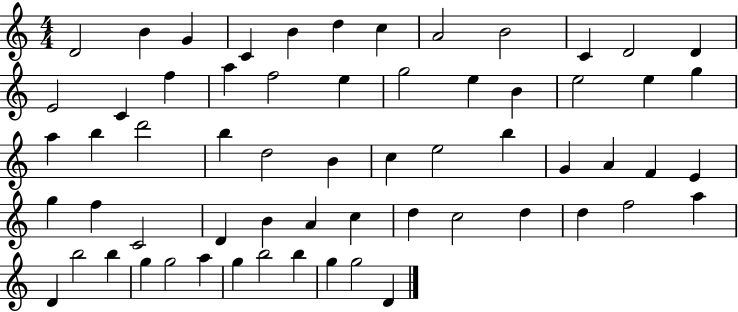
X:1
T:
M:4/4
L:1/8
K:C
D4 B2 G2 | C2 B2 d2 c2 | A4 B4 | C2 D4 D2 |
E4 C2 f2 | a2 f4 e2 | g4 e2 B2 | e4 e2 g2 |
a2 b2 d'4 | b2 d4 B2 | c2 e4 b2 | G2 A2 F2 E2 |
g2 f2 C4 | D2 B2 A2 c2 | d2 c4 d2 | d2 f4 a2 |
D2 b4 b2 | g2 g4 a2 | g2 b4 b2 | g2 g4 D2 |]